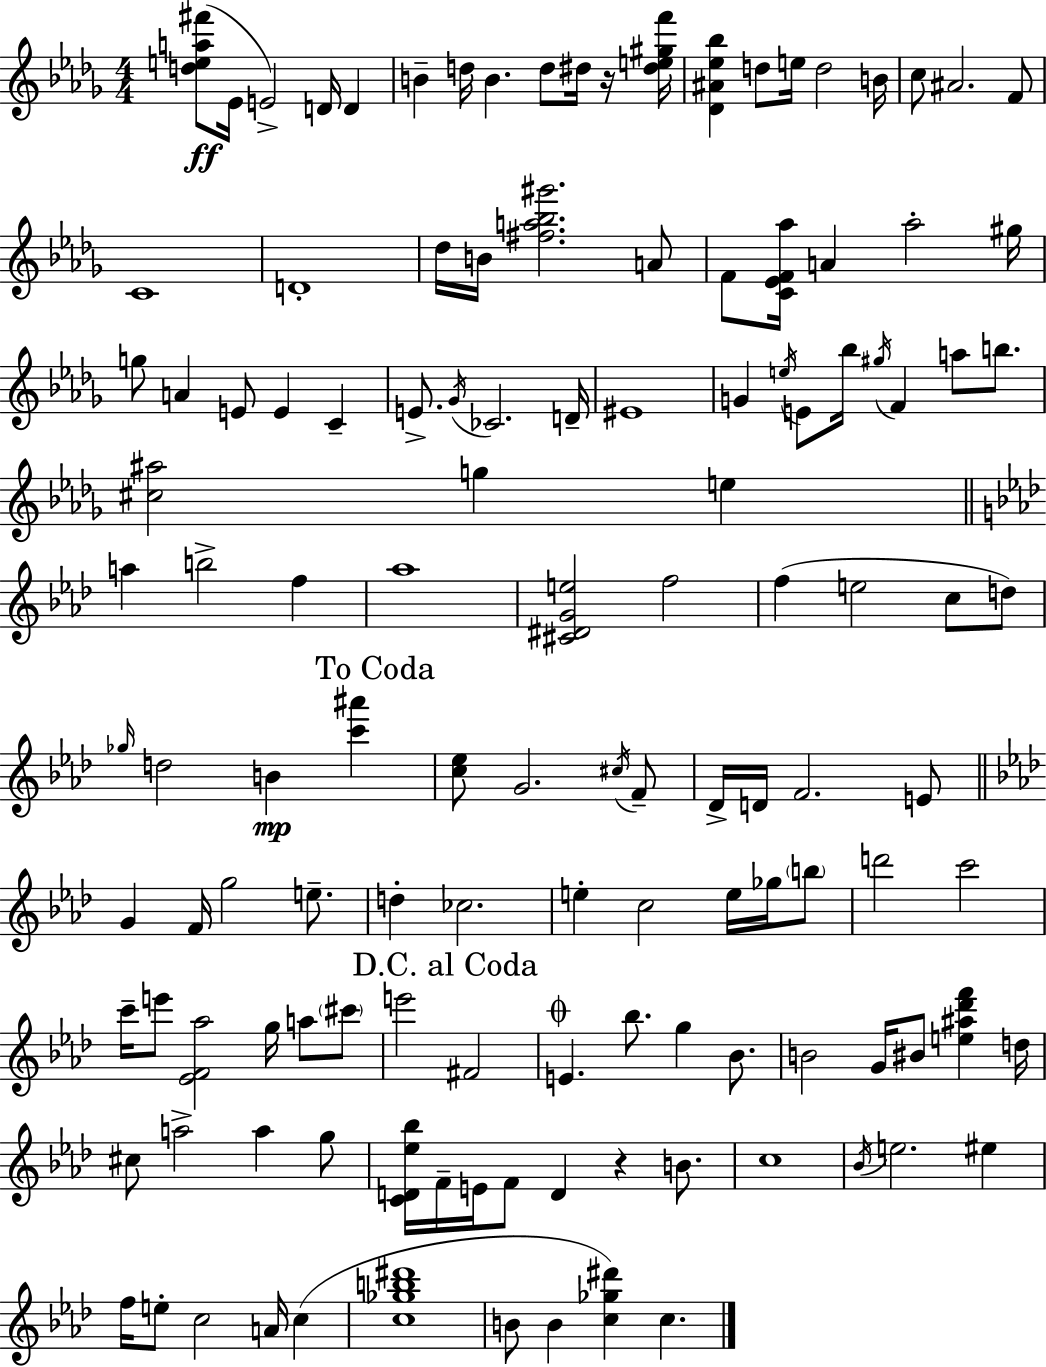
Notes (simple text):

[D5,E5,A5,F#6]/e Eb4/s E4/h D4/s D4/q B4/q D5/s B4/q. D5/e D#5/s R/s [D#5,E5,G#5,F6]/s [Db4,A#4,Eb5,Bb5]/q D5/e E5/s D5/h B4/s C5/e A#4/h. F4/e C4/w D4/w Db5/s B4/s [F#5,A5,Bb5,G#6]/h. A4/e F4/e [C4,Eb4,F4,Ab5]/s A4/q Ab5/h G#5/s G5/e A4/q E4/e E4/q C4/q E4/e. {Gb4/s} Cb4/h. D4/s E#4/w G4/q {E5/s} E4/e Bb5/s {G#5/s} F4/q A5/e B5/e. [C#5,A#5]/h G5/q E5/q A5/q B5/h F5/q Ab5/w [C#4,D#4,G4,E5]/h F5/h F5/q E5/h C5/e D5/e {Gb5/s} D5/h B4/q [C6,A#6]/q [C5,Eb5]/e G4/h. {C#5/s} F4/e Db4/s D4/s F4/h. E4/e G4/q F4/s G5/h E5/e. D5/q Cb5/h. E5/q C5/h E5/s Gb5/s B5/e D6/h C6/h C6/s E6/e [Eb4,F4,Ab5]/h G5/s A5/e C#6/e E6/h F#4/h E4/q. Bb5/e. G5/q Bb4/e. B4/h G4/s B#4/e [E5,A#5,Db6,F6]/q D5/s C#5/e A5/h A5/q G5/e [C4,D4,Eb5,Bb5]/s F4/s E4/s F4/e D4/q R/q B4/e. C5/w {Bb4/s} E5/h. E#5/q F5/s E5/e C5/h A4/s C5/q [C5,Gb5,B5,D#6]/w B4/e B4/q [C5,Gb5,D#6]/q C5/q.